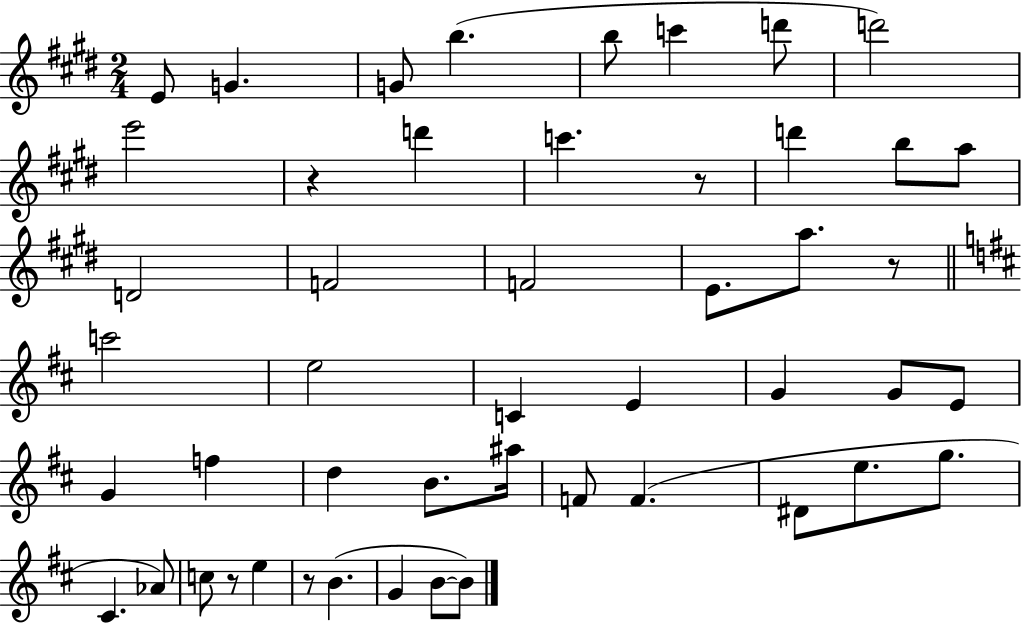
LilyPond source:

{
  \clef treble
  \numericTimeSignature
  \time 2/4
  \key e \major
  e'8 g'4. | g'8 b''4.( | b''8 c'''4 d'''8 | d'''2) | \break e'''2 | r4 d'''4 | c'''4. r8 | d'''4 b''8 a''8 | \break d'2 | f'2 | f'2 | e'8. a''8. r8 | \break \bar "||" \break \key d \major c'''2 | e''2 | c'4 e'4 | g'4 g'8 e'8 | \break g'4 f''4 | d''4 b'8. ais''16 | f'8 f'4.( | dis'8 e''8. g''8. | \break cis'4. aes'8) | c''8 r8 e''4 | r8 b'4.( | g'4 b'8~ b'8) | \break \bar "|."
}